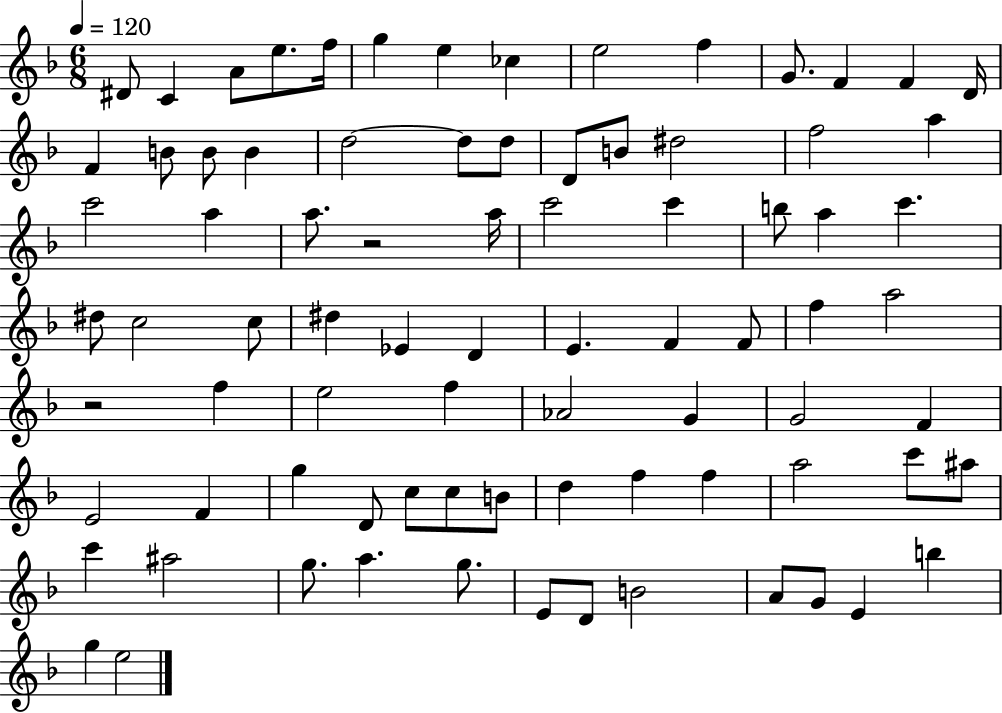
X:1
T:
M:6/8
L:1/8
Q:1/4=120
K:F
^D C2 A e3/2 f/2 | g2 e2 _c2 | e4 f2 | G3/2 F2 F2 D/2 |
F2 =B =B =B2 | d4- d d | D =B ^d4 | f4 a2 |
c'4 a2 | a3/2 z4 a/2 | c'4 c'2 | =b a2 c'3 |
^d c4 c | ^d2 _E2 =D2 | E3 F2 F | f2 a4 |
z4 f2 | e4 f2 | _A4 G2 | G4 F2 |
E4 F2 | g2 D c c =B | d2 f2 f2 | a4 c' ^a |
c'2 ^a4 | g3/2 a3 g3/2 | E D =B4 | A G E2 =b2 |
g2 e4 |]